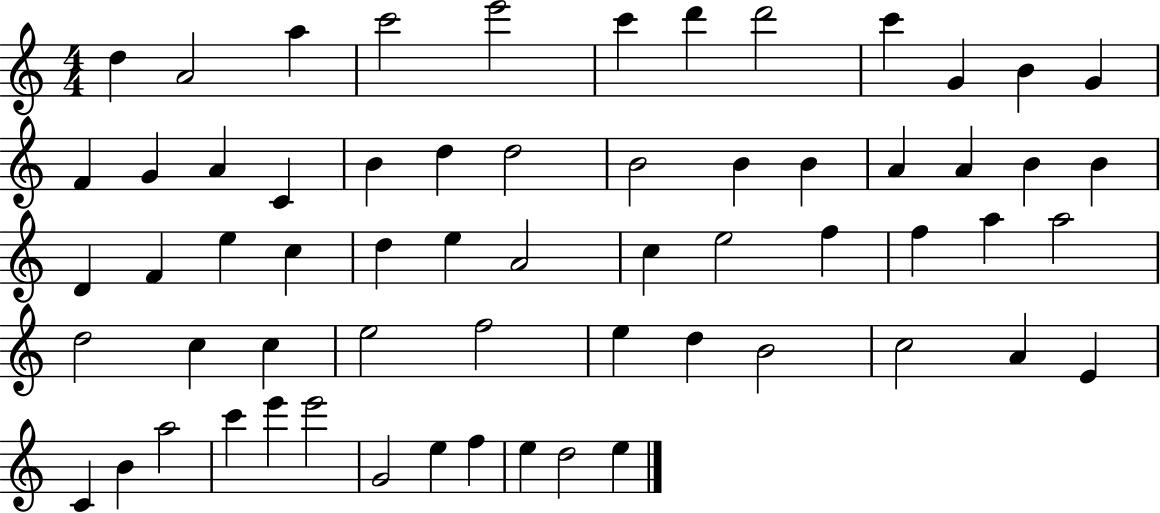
D5/q A4/h A5/q C6/h E6/h C6/q D6/q D6/h C6/q G4/q B4/q G4/q F4/q G4/q A4/q C4/q B4/q D5/q D5/h B4/h B4/q B4/q A4/q A4/q B4/q B4/q D4/q F4/q E5/q C5/q D5/q E5/q A4/h C5/q E5/h F5/q F5/q A5/q A5/h D5/h C5/q C5/q E5/h F5/h E5/q D5/q B4/h C5/h A4/q E4/q C4/q B4/q A5/h C6/q E6/q E6/h G4/h E5/q F5/q E5/q D5/h E5/q